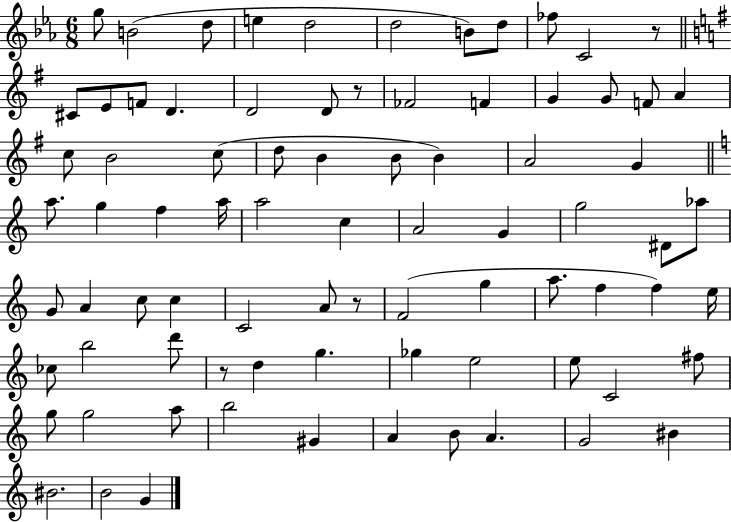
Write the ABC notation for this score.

X:1
T:
M:6/8
L:1/8
K:Eb
g (=B4 d | =e2 d4 | d4 =B) d | _f C4 z ||
K:G
^C E =F D3 | D4 D z | _F4 =F2 | G2 G =F A2 |
c B4 (c | d B2 B B2) | A4 G2 ||
K:C
a3/2 g2 f2 a/2 | a4 c2 | A4 G2 | g4 ^D _a |
G A2 c c2 | C4 A z | (F4 g2 | a3/2 f2 f2) e/2 |
_c b4 d' | z d2 g3 | _g2 e4 | e C4 ^f |
g g4 a | b4 ^G2 | A2 B A3 | G4 ^B2 |
^B6 | B4 G2 |]